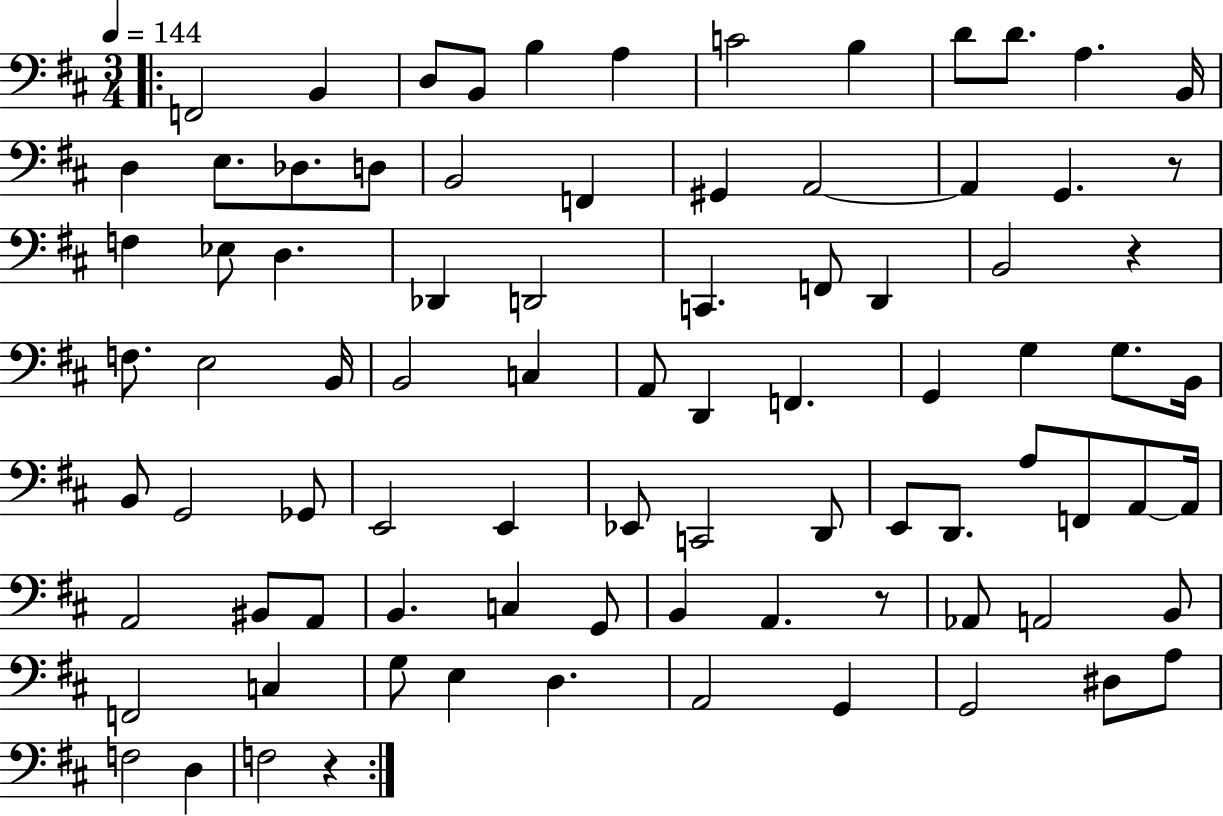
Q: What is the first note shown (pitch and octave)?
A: F2